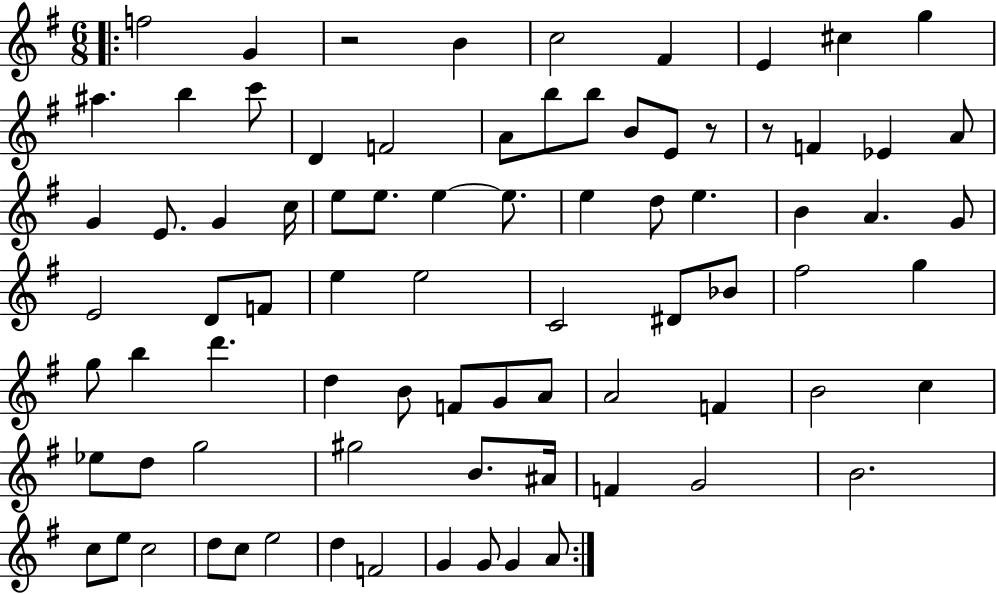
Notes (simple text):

F5/h G4/q R/h B4/q C5/h F#4/q E4/q C#5/q G5/q A#5/q. B5/q C6/e D4/q F4/h A4/e B5/e B5/e B4/e E4/e R/e R/e F4/q Eb4/q A4/e G4/q E4/e. G4/q C5/s E5/e E5/e. E5/q E5/e. E5/q D5/e E5/q. B4/q A4/q. G4/e E4/h D4/e F4/e E5/q E5/h C4/h D#4/e Bb4/e F#5/h G5/q G5/e B5/q D6/q. D5/q B4/e F4/e G4/e A4/e A4/h F4/q B4/h C5/q Eb5/e D5/e G5/h G#5/h B4/e. A#4/s F4/q G4/h B4/h. C5/e E5/e C5/h D5/e C5/e E5/h D5/q F4/h G4/q G4/e G4/q A4/e